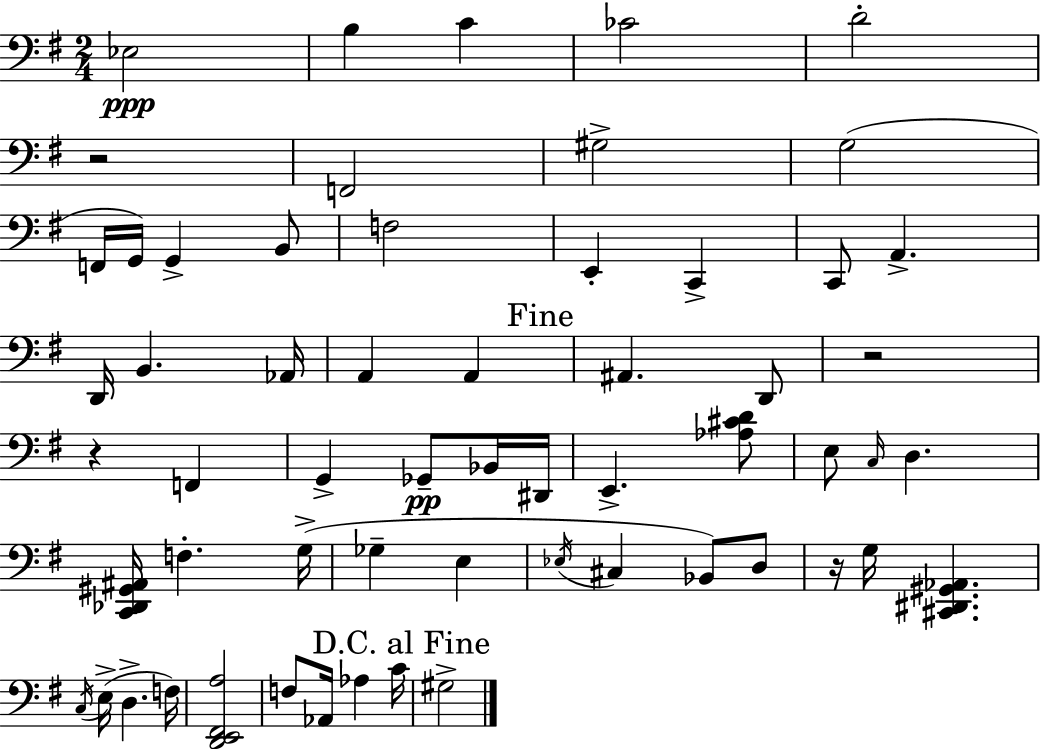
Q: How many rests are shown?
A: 4